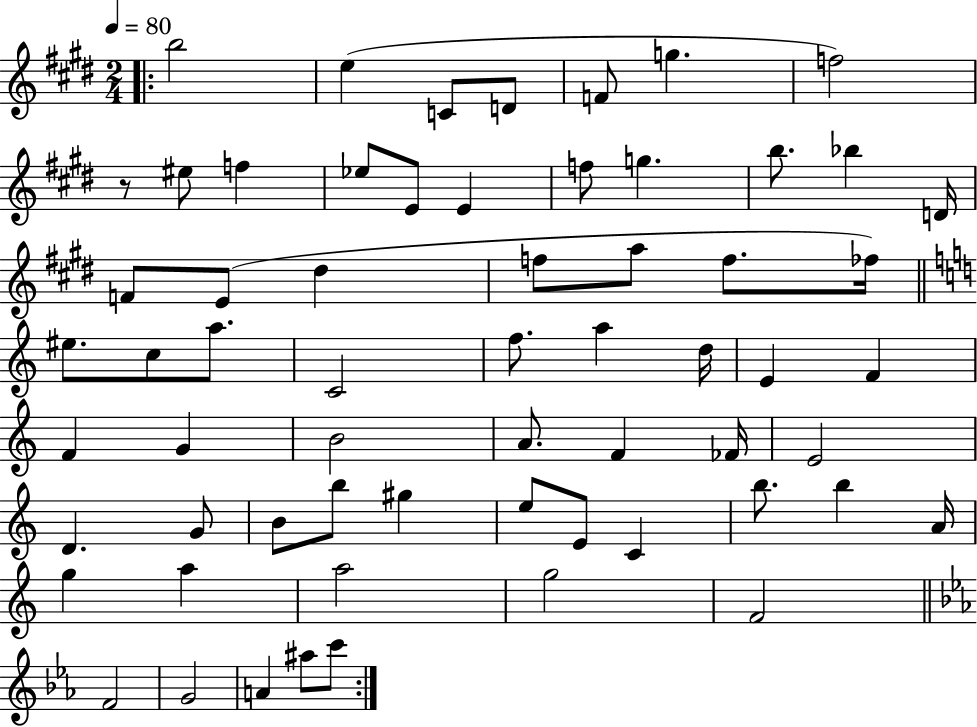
{
  \clef treble
  \numericTimeSignature
  \time 2/4
  \key e \major
  \tempo 4 = 80
  \repeat volta 2 { \bar ".|:" b''2 | e''4( c'8 d'8 | f'8 g''4. | f''2) | \break r8 eis''8 f''4 | ees''8 e'8 e'4 | f''8 g''4. | b''8. bes''4 d'16 | \break f'8 e'8( dis''4 | f''8 a''8 f''8. fes''16) | \bar "||" \break \key c \major eis''8. c''8 a''8. | c'2 | f''8. a''4 d''16 | e'4 f'4 | \break f'4 g'4 | b'2 | a'8. f'4 fes'16 | e'2 | \break d'4. g'8 | b'8 b''8 gis''4 | e''8 e'8 c'4 | b''8. b''4 a'16 | \break g''4 a''4 | a''2 | g''2 | f'2 | \break \bar "||" \break \key ees \major f'2 | g'2 | a'4 ais''8 c'''8 | }
}